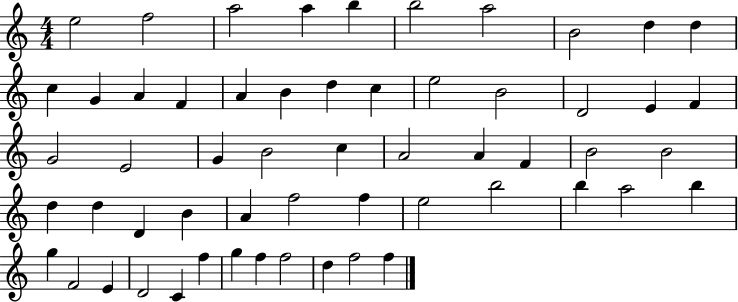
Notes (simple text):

E5/h F5/h A5/h A5/q B5/q B5/h A5/h B4/h D5/q D5/q C5/q G4/q A4/q F4/q A4/q B4/q D5/q C5/q E5/h B4/h D4/h E4/q F4/q G4/h E4/h G4/q B4/h C5/q A4/h A4/q F4/q B4/h B4/h D5/q D5/q D4/q B4/q A4/q F5/h F5/q E5/h B5/h B5/q A5/h B5/q G5/q F4/h E4/q D4/h C4/q F5/q G5/q F5/q F5/h D5/q F5/h F5/q